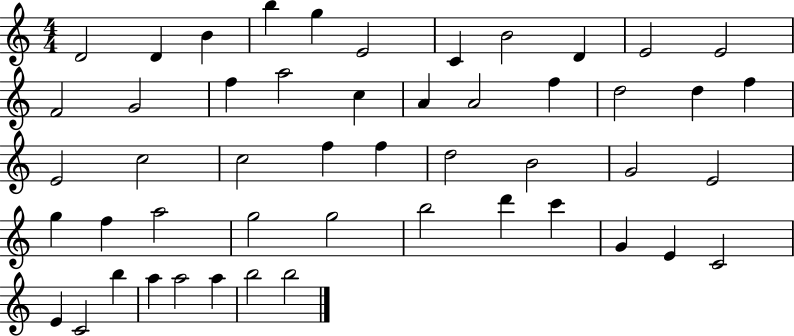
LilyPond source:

{
  \clef treble
  \numericTimeSignature
  \time 4/4
  \key c \major
  d'2 d'4 b'4 | b''4 g''4 e'2 | c'4 b'2 d'4 | e'2 e'2 | \break f'2 g'2 | f''4 a''2 c''4 | a'4 a'2 f''4 | d''2 d''4 f''4 | \break e'2 c''2 | c''2 f''4 f''4 | d''2 b'2 | g'2 e'2 | \break g''4 f''4 a''2 | g''2 g''2 | b''2 d'''4 c'''4 | g'4 e'4 c'2 | \break e'4 c'2 b''4 | a''4 a''2 a''4 | b''2 b''2 | \bar "|."
}